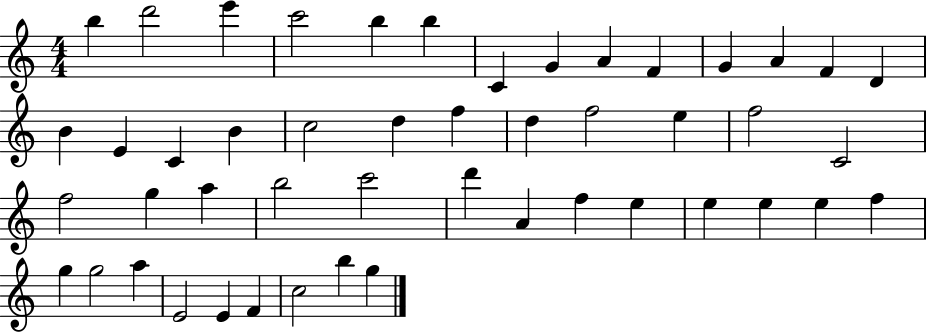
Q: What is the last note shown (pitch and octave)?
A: G5